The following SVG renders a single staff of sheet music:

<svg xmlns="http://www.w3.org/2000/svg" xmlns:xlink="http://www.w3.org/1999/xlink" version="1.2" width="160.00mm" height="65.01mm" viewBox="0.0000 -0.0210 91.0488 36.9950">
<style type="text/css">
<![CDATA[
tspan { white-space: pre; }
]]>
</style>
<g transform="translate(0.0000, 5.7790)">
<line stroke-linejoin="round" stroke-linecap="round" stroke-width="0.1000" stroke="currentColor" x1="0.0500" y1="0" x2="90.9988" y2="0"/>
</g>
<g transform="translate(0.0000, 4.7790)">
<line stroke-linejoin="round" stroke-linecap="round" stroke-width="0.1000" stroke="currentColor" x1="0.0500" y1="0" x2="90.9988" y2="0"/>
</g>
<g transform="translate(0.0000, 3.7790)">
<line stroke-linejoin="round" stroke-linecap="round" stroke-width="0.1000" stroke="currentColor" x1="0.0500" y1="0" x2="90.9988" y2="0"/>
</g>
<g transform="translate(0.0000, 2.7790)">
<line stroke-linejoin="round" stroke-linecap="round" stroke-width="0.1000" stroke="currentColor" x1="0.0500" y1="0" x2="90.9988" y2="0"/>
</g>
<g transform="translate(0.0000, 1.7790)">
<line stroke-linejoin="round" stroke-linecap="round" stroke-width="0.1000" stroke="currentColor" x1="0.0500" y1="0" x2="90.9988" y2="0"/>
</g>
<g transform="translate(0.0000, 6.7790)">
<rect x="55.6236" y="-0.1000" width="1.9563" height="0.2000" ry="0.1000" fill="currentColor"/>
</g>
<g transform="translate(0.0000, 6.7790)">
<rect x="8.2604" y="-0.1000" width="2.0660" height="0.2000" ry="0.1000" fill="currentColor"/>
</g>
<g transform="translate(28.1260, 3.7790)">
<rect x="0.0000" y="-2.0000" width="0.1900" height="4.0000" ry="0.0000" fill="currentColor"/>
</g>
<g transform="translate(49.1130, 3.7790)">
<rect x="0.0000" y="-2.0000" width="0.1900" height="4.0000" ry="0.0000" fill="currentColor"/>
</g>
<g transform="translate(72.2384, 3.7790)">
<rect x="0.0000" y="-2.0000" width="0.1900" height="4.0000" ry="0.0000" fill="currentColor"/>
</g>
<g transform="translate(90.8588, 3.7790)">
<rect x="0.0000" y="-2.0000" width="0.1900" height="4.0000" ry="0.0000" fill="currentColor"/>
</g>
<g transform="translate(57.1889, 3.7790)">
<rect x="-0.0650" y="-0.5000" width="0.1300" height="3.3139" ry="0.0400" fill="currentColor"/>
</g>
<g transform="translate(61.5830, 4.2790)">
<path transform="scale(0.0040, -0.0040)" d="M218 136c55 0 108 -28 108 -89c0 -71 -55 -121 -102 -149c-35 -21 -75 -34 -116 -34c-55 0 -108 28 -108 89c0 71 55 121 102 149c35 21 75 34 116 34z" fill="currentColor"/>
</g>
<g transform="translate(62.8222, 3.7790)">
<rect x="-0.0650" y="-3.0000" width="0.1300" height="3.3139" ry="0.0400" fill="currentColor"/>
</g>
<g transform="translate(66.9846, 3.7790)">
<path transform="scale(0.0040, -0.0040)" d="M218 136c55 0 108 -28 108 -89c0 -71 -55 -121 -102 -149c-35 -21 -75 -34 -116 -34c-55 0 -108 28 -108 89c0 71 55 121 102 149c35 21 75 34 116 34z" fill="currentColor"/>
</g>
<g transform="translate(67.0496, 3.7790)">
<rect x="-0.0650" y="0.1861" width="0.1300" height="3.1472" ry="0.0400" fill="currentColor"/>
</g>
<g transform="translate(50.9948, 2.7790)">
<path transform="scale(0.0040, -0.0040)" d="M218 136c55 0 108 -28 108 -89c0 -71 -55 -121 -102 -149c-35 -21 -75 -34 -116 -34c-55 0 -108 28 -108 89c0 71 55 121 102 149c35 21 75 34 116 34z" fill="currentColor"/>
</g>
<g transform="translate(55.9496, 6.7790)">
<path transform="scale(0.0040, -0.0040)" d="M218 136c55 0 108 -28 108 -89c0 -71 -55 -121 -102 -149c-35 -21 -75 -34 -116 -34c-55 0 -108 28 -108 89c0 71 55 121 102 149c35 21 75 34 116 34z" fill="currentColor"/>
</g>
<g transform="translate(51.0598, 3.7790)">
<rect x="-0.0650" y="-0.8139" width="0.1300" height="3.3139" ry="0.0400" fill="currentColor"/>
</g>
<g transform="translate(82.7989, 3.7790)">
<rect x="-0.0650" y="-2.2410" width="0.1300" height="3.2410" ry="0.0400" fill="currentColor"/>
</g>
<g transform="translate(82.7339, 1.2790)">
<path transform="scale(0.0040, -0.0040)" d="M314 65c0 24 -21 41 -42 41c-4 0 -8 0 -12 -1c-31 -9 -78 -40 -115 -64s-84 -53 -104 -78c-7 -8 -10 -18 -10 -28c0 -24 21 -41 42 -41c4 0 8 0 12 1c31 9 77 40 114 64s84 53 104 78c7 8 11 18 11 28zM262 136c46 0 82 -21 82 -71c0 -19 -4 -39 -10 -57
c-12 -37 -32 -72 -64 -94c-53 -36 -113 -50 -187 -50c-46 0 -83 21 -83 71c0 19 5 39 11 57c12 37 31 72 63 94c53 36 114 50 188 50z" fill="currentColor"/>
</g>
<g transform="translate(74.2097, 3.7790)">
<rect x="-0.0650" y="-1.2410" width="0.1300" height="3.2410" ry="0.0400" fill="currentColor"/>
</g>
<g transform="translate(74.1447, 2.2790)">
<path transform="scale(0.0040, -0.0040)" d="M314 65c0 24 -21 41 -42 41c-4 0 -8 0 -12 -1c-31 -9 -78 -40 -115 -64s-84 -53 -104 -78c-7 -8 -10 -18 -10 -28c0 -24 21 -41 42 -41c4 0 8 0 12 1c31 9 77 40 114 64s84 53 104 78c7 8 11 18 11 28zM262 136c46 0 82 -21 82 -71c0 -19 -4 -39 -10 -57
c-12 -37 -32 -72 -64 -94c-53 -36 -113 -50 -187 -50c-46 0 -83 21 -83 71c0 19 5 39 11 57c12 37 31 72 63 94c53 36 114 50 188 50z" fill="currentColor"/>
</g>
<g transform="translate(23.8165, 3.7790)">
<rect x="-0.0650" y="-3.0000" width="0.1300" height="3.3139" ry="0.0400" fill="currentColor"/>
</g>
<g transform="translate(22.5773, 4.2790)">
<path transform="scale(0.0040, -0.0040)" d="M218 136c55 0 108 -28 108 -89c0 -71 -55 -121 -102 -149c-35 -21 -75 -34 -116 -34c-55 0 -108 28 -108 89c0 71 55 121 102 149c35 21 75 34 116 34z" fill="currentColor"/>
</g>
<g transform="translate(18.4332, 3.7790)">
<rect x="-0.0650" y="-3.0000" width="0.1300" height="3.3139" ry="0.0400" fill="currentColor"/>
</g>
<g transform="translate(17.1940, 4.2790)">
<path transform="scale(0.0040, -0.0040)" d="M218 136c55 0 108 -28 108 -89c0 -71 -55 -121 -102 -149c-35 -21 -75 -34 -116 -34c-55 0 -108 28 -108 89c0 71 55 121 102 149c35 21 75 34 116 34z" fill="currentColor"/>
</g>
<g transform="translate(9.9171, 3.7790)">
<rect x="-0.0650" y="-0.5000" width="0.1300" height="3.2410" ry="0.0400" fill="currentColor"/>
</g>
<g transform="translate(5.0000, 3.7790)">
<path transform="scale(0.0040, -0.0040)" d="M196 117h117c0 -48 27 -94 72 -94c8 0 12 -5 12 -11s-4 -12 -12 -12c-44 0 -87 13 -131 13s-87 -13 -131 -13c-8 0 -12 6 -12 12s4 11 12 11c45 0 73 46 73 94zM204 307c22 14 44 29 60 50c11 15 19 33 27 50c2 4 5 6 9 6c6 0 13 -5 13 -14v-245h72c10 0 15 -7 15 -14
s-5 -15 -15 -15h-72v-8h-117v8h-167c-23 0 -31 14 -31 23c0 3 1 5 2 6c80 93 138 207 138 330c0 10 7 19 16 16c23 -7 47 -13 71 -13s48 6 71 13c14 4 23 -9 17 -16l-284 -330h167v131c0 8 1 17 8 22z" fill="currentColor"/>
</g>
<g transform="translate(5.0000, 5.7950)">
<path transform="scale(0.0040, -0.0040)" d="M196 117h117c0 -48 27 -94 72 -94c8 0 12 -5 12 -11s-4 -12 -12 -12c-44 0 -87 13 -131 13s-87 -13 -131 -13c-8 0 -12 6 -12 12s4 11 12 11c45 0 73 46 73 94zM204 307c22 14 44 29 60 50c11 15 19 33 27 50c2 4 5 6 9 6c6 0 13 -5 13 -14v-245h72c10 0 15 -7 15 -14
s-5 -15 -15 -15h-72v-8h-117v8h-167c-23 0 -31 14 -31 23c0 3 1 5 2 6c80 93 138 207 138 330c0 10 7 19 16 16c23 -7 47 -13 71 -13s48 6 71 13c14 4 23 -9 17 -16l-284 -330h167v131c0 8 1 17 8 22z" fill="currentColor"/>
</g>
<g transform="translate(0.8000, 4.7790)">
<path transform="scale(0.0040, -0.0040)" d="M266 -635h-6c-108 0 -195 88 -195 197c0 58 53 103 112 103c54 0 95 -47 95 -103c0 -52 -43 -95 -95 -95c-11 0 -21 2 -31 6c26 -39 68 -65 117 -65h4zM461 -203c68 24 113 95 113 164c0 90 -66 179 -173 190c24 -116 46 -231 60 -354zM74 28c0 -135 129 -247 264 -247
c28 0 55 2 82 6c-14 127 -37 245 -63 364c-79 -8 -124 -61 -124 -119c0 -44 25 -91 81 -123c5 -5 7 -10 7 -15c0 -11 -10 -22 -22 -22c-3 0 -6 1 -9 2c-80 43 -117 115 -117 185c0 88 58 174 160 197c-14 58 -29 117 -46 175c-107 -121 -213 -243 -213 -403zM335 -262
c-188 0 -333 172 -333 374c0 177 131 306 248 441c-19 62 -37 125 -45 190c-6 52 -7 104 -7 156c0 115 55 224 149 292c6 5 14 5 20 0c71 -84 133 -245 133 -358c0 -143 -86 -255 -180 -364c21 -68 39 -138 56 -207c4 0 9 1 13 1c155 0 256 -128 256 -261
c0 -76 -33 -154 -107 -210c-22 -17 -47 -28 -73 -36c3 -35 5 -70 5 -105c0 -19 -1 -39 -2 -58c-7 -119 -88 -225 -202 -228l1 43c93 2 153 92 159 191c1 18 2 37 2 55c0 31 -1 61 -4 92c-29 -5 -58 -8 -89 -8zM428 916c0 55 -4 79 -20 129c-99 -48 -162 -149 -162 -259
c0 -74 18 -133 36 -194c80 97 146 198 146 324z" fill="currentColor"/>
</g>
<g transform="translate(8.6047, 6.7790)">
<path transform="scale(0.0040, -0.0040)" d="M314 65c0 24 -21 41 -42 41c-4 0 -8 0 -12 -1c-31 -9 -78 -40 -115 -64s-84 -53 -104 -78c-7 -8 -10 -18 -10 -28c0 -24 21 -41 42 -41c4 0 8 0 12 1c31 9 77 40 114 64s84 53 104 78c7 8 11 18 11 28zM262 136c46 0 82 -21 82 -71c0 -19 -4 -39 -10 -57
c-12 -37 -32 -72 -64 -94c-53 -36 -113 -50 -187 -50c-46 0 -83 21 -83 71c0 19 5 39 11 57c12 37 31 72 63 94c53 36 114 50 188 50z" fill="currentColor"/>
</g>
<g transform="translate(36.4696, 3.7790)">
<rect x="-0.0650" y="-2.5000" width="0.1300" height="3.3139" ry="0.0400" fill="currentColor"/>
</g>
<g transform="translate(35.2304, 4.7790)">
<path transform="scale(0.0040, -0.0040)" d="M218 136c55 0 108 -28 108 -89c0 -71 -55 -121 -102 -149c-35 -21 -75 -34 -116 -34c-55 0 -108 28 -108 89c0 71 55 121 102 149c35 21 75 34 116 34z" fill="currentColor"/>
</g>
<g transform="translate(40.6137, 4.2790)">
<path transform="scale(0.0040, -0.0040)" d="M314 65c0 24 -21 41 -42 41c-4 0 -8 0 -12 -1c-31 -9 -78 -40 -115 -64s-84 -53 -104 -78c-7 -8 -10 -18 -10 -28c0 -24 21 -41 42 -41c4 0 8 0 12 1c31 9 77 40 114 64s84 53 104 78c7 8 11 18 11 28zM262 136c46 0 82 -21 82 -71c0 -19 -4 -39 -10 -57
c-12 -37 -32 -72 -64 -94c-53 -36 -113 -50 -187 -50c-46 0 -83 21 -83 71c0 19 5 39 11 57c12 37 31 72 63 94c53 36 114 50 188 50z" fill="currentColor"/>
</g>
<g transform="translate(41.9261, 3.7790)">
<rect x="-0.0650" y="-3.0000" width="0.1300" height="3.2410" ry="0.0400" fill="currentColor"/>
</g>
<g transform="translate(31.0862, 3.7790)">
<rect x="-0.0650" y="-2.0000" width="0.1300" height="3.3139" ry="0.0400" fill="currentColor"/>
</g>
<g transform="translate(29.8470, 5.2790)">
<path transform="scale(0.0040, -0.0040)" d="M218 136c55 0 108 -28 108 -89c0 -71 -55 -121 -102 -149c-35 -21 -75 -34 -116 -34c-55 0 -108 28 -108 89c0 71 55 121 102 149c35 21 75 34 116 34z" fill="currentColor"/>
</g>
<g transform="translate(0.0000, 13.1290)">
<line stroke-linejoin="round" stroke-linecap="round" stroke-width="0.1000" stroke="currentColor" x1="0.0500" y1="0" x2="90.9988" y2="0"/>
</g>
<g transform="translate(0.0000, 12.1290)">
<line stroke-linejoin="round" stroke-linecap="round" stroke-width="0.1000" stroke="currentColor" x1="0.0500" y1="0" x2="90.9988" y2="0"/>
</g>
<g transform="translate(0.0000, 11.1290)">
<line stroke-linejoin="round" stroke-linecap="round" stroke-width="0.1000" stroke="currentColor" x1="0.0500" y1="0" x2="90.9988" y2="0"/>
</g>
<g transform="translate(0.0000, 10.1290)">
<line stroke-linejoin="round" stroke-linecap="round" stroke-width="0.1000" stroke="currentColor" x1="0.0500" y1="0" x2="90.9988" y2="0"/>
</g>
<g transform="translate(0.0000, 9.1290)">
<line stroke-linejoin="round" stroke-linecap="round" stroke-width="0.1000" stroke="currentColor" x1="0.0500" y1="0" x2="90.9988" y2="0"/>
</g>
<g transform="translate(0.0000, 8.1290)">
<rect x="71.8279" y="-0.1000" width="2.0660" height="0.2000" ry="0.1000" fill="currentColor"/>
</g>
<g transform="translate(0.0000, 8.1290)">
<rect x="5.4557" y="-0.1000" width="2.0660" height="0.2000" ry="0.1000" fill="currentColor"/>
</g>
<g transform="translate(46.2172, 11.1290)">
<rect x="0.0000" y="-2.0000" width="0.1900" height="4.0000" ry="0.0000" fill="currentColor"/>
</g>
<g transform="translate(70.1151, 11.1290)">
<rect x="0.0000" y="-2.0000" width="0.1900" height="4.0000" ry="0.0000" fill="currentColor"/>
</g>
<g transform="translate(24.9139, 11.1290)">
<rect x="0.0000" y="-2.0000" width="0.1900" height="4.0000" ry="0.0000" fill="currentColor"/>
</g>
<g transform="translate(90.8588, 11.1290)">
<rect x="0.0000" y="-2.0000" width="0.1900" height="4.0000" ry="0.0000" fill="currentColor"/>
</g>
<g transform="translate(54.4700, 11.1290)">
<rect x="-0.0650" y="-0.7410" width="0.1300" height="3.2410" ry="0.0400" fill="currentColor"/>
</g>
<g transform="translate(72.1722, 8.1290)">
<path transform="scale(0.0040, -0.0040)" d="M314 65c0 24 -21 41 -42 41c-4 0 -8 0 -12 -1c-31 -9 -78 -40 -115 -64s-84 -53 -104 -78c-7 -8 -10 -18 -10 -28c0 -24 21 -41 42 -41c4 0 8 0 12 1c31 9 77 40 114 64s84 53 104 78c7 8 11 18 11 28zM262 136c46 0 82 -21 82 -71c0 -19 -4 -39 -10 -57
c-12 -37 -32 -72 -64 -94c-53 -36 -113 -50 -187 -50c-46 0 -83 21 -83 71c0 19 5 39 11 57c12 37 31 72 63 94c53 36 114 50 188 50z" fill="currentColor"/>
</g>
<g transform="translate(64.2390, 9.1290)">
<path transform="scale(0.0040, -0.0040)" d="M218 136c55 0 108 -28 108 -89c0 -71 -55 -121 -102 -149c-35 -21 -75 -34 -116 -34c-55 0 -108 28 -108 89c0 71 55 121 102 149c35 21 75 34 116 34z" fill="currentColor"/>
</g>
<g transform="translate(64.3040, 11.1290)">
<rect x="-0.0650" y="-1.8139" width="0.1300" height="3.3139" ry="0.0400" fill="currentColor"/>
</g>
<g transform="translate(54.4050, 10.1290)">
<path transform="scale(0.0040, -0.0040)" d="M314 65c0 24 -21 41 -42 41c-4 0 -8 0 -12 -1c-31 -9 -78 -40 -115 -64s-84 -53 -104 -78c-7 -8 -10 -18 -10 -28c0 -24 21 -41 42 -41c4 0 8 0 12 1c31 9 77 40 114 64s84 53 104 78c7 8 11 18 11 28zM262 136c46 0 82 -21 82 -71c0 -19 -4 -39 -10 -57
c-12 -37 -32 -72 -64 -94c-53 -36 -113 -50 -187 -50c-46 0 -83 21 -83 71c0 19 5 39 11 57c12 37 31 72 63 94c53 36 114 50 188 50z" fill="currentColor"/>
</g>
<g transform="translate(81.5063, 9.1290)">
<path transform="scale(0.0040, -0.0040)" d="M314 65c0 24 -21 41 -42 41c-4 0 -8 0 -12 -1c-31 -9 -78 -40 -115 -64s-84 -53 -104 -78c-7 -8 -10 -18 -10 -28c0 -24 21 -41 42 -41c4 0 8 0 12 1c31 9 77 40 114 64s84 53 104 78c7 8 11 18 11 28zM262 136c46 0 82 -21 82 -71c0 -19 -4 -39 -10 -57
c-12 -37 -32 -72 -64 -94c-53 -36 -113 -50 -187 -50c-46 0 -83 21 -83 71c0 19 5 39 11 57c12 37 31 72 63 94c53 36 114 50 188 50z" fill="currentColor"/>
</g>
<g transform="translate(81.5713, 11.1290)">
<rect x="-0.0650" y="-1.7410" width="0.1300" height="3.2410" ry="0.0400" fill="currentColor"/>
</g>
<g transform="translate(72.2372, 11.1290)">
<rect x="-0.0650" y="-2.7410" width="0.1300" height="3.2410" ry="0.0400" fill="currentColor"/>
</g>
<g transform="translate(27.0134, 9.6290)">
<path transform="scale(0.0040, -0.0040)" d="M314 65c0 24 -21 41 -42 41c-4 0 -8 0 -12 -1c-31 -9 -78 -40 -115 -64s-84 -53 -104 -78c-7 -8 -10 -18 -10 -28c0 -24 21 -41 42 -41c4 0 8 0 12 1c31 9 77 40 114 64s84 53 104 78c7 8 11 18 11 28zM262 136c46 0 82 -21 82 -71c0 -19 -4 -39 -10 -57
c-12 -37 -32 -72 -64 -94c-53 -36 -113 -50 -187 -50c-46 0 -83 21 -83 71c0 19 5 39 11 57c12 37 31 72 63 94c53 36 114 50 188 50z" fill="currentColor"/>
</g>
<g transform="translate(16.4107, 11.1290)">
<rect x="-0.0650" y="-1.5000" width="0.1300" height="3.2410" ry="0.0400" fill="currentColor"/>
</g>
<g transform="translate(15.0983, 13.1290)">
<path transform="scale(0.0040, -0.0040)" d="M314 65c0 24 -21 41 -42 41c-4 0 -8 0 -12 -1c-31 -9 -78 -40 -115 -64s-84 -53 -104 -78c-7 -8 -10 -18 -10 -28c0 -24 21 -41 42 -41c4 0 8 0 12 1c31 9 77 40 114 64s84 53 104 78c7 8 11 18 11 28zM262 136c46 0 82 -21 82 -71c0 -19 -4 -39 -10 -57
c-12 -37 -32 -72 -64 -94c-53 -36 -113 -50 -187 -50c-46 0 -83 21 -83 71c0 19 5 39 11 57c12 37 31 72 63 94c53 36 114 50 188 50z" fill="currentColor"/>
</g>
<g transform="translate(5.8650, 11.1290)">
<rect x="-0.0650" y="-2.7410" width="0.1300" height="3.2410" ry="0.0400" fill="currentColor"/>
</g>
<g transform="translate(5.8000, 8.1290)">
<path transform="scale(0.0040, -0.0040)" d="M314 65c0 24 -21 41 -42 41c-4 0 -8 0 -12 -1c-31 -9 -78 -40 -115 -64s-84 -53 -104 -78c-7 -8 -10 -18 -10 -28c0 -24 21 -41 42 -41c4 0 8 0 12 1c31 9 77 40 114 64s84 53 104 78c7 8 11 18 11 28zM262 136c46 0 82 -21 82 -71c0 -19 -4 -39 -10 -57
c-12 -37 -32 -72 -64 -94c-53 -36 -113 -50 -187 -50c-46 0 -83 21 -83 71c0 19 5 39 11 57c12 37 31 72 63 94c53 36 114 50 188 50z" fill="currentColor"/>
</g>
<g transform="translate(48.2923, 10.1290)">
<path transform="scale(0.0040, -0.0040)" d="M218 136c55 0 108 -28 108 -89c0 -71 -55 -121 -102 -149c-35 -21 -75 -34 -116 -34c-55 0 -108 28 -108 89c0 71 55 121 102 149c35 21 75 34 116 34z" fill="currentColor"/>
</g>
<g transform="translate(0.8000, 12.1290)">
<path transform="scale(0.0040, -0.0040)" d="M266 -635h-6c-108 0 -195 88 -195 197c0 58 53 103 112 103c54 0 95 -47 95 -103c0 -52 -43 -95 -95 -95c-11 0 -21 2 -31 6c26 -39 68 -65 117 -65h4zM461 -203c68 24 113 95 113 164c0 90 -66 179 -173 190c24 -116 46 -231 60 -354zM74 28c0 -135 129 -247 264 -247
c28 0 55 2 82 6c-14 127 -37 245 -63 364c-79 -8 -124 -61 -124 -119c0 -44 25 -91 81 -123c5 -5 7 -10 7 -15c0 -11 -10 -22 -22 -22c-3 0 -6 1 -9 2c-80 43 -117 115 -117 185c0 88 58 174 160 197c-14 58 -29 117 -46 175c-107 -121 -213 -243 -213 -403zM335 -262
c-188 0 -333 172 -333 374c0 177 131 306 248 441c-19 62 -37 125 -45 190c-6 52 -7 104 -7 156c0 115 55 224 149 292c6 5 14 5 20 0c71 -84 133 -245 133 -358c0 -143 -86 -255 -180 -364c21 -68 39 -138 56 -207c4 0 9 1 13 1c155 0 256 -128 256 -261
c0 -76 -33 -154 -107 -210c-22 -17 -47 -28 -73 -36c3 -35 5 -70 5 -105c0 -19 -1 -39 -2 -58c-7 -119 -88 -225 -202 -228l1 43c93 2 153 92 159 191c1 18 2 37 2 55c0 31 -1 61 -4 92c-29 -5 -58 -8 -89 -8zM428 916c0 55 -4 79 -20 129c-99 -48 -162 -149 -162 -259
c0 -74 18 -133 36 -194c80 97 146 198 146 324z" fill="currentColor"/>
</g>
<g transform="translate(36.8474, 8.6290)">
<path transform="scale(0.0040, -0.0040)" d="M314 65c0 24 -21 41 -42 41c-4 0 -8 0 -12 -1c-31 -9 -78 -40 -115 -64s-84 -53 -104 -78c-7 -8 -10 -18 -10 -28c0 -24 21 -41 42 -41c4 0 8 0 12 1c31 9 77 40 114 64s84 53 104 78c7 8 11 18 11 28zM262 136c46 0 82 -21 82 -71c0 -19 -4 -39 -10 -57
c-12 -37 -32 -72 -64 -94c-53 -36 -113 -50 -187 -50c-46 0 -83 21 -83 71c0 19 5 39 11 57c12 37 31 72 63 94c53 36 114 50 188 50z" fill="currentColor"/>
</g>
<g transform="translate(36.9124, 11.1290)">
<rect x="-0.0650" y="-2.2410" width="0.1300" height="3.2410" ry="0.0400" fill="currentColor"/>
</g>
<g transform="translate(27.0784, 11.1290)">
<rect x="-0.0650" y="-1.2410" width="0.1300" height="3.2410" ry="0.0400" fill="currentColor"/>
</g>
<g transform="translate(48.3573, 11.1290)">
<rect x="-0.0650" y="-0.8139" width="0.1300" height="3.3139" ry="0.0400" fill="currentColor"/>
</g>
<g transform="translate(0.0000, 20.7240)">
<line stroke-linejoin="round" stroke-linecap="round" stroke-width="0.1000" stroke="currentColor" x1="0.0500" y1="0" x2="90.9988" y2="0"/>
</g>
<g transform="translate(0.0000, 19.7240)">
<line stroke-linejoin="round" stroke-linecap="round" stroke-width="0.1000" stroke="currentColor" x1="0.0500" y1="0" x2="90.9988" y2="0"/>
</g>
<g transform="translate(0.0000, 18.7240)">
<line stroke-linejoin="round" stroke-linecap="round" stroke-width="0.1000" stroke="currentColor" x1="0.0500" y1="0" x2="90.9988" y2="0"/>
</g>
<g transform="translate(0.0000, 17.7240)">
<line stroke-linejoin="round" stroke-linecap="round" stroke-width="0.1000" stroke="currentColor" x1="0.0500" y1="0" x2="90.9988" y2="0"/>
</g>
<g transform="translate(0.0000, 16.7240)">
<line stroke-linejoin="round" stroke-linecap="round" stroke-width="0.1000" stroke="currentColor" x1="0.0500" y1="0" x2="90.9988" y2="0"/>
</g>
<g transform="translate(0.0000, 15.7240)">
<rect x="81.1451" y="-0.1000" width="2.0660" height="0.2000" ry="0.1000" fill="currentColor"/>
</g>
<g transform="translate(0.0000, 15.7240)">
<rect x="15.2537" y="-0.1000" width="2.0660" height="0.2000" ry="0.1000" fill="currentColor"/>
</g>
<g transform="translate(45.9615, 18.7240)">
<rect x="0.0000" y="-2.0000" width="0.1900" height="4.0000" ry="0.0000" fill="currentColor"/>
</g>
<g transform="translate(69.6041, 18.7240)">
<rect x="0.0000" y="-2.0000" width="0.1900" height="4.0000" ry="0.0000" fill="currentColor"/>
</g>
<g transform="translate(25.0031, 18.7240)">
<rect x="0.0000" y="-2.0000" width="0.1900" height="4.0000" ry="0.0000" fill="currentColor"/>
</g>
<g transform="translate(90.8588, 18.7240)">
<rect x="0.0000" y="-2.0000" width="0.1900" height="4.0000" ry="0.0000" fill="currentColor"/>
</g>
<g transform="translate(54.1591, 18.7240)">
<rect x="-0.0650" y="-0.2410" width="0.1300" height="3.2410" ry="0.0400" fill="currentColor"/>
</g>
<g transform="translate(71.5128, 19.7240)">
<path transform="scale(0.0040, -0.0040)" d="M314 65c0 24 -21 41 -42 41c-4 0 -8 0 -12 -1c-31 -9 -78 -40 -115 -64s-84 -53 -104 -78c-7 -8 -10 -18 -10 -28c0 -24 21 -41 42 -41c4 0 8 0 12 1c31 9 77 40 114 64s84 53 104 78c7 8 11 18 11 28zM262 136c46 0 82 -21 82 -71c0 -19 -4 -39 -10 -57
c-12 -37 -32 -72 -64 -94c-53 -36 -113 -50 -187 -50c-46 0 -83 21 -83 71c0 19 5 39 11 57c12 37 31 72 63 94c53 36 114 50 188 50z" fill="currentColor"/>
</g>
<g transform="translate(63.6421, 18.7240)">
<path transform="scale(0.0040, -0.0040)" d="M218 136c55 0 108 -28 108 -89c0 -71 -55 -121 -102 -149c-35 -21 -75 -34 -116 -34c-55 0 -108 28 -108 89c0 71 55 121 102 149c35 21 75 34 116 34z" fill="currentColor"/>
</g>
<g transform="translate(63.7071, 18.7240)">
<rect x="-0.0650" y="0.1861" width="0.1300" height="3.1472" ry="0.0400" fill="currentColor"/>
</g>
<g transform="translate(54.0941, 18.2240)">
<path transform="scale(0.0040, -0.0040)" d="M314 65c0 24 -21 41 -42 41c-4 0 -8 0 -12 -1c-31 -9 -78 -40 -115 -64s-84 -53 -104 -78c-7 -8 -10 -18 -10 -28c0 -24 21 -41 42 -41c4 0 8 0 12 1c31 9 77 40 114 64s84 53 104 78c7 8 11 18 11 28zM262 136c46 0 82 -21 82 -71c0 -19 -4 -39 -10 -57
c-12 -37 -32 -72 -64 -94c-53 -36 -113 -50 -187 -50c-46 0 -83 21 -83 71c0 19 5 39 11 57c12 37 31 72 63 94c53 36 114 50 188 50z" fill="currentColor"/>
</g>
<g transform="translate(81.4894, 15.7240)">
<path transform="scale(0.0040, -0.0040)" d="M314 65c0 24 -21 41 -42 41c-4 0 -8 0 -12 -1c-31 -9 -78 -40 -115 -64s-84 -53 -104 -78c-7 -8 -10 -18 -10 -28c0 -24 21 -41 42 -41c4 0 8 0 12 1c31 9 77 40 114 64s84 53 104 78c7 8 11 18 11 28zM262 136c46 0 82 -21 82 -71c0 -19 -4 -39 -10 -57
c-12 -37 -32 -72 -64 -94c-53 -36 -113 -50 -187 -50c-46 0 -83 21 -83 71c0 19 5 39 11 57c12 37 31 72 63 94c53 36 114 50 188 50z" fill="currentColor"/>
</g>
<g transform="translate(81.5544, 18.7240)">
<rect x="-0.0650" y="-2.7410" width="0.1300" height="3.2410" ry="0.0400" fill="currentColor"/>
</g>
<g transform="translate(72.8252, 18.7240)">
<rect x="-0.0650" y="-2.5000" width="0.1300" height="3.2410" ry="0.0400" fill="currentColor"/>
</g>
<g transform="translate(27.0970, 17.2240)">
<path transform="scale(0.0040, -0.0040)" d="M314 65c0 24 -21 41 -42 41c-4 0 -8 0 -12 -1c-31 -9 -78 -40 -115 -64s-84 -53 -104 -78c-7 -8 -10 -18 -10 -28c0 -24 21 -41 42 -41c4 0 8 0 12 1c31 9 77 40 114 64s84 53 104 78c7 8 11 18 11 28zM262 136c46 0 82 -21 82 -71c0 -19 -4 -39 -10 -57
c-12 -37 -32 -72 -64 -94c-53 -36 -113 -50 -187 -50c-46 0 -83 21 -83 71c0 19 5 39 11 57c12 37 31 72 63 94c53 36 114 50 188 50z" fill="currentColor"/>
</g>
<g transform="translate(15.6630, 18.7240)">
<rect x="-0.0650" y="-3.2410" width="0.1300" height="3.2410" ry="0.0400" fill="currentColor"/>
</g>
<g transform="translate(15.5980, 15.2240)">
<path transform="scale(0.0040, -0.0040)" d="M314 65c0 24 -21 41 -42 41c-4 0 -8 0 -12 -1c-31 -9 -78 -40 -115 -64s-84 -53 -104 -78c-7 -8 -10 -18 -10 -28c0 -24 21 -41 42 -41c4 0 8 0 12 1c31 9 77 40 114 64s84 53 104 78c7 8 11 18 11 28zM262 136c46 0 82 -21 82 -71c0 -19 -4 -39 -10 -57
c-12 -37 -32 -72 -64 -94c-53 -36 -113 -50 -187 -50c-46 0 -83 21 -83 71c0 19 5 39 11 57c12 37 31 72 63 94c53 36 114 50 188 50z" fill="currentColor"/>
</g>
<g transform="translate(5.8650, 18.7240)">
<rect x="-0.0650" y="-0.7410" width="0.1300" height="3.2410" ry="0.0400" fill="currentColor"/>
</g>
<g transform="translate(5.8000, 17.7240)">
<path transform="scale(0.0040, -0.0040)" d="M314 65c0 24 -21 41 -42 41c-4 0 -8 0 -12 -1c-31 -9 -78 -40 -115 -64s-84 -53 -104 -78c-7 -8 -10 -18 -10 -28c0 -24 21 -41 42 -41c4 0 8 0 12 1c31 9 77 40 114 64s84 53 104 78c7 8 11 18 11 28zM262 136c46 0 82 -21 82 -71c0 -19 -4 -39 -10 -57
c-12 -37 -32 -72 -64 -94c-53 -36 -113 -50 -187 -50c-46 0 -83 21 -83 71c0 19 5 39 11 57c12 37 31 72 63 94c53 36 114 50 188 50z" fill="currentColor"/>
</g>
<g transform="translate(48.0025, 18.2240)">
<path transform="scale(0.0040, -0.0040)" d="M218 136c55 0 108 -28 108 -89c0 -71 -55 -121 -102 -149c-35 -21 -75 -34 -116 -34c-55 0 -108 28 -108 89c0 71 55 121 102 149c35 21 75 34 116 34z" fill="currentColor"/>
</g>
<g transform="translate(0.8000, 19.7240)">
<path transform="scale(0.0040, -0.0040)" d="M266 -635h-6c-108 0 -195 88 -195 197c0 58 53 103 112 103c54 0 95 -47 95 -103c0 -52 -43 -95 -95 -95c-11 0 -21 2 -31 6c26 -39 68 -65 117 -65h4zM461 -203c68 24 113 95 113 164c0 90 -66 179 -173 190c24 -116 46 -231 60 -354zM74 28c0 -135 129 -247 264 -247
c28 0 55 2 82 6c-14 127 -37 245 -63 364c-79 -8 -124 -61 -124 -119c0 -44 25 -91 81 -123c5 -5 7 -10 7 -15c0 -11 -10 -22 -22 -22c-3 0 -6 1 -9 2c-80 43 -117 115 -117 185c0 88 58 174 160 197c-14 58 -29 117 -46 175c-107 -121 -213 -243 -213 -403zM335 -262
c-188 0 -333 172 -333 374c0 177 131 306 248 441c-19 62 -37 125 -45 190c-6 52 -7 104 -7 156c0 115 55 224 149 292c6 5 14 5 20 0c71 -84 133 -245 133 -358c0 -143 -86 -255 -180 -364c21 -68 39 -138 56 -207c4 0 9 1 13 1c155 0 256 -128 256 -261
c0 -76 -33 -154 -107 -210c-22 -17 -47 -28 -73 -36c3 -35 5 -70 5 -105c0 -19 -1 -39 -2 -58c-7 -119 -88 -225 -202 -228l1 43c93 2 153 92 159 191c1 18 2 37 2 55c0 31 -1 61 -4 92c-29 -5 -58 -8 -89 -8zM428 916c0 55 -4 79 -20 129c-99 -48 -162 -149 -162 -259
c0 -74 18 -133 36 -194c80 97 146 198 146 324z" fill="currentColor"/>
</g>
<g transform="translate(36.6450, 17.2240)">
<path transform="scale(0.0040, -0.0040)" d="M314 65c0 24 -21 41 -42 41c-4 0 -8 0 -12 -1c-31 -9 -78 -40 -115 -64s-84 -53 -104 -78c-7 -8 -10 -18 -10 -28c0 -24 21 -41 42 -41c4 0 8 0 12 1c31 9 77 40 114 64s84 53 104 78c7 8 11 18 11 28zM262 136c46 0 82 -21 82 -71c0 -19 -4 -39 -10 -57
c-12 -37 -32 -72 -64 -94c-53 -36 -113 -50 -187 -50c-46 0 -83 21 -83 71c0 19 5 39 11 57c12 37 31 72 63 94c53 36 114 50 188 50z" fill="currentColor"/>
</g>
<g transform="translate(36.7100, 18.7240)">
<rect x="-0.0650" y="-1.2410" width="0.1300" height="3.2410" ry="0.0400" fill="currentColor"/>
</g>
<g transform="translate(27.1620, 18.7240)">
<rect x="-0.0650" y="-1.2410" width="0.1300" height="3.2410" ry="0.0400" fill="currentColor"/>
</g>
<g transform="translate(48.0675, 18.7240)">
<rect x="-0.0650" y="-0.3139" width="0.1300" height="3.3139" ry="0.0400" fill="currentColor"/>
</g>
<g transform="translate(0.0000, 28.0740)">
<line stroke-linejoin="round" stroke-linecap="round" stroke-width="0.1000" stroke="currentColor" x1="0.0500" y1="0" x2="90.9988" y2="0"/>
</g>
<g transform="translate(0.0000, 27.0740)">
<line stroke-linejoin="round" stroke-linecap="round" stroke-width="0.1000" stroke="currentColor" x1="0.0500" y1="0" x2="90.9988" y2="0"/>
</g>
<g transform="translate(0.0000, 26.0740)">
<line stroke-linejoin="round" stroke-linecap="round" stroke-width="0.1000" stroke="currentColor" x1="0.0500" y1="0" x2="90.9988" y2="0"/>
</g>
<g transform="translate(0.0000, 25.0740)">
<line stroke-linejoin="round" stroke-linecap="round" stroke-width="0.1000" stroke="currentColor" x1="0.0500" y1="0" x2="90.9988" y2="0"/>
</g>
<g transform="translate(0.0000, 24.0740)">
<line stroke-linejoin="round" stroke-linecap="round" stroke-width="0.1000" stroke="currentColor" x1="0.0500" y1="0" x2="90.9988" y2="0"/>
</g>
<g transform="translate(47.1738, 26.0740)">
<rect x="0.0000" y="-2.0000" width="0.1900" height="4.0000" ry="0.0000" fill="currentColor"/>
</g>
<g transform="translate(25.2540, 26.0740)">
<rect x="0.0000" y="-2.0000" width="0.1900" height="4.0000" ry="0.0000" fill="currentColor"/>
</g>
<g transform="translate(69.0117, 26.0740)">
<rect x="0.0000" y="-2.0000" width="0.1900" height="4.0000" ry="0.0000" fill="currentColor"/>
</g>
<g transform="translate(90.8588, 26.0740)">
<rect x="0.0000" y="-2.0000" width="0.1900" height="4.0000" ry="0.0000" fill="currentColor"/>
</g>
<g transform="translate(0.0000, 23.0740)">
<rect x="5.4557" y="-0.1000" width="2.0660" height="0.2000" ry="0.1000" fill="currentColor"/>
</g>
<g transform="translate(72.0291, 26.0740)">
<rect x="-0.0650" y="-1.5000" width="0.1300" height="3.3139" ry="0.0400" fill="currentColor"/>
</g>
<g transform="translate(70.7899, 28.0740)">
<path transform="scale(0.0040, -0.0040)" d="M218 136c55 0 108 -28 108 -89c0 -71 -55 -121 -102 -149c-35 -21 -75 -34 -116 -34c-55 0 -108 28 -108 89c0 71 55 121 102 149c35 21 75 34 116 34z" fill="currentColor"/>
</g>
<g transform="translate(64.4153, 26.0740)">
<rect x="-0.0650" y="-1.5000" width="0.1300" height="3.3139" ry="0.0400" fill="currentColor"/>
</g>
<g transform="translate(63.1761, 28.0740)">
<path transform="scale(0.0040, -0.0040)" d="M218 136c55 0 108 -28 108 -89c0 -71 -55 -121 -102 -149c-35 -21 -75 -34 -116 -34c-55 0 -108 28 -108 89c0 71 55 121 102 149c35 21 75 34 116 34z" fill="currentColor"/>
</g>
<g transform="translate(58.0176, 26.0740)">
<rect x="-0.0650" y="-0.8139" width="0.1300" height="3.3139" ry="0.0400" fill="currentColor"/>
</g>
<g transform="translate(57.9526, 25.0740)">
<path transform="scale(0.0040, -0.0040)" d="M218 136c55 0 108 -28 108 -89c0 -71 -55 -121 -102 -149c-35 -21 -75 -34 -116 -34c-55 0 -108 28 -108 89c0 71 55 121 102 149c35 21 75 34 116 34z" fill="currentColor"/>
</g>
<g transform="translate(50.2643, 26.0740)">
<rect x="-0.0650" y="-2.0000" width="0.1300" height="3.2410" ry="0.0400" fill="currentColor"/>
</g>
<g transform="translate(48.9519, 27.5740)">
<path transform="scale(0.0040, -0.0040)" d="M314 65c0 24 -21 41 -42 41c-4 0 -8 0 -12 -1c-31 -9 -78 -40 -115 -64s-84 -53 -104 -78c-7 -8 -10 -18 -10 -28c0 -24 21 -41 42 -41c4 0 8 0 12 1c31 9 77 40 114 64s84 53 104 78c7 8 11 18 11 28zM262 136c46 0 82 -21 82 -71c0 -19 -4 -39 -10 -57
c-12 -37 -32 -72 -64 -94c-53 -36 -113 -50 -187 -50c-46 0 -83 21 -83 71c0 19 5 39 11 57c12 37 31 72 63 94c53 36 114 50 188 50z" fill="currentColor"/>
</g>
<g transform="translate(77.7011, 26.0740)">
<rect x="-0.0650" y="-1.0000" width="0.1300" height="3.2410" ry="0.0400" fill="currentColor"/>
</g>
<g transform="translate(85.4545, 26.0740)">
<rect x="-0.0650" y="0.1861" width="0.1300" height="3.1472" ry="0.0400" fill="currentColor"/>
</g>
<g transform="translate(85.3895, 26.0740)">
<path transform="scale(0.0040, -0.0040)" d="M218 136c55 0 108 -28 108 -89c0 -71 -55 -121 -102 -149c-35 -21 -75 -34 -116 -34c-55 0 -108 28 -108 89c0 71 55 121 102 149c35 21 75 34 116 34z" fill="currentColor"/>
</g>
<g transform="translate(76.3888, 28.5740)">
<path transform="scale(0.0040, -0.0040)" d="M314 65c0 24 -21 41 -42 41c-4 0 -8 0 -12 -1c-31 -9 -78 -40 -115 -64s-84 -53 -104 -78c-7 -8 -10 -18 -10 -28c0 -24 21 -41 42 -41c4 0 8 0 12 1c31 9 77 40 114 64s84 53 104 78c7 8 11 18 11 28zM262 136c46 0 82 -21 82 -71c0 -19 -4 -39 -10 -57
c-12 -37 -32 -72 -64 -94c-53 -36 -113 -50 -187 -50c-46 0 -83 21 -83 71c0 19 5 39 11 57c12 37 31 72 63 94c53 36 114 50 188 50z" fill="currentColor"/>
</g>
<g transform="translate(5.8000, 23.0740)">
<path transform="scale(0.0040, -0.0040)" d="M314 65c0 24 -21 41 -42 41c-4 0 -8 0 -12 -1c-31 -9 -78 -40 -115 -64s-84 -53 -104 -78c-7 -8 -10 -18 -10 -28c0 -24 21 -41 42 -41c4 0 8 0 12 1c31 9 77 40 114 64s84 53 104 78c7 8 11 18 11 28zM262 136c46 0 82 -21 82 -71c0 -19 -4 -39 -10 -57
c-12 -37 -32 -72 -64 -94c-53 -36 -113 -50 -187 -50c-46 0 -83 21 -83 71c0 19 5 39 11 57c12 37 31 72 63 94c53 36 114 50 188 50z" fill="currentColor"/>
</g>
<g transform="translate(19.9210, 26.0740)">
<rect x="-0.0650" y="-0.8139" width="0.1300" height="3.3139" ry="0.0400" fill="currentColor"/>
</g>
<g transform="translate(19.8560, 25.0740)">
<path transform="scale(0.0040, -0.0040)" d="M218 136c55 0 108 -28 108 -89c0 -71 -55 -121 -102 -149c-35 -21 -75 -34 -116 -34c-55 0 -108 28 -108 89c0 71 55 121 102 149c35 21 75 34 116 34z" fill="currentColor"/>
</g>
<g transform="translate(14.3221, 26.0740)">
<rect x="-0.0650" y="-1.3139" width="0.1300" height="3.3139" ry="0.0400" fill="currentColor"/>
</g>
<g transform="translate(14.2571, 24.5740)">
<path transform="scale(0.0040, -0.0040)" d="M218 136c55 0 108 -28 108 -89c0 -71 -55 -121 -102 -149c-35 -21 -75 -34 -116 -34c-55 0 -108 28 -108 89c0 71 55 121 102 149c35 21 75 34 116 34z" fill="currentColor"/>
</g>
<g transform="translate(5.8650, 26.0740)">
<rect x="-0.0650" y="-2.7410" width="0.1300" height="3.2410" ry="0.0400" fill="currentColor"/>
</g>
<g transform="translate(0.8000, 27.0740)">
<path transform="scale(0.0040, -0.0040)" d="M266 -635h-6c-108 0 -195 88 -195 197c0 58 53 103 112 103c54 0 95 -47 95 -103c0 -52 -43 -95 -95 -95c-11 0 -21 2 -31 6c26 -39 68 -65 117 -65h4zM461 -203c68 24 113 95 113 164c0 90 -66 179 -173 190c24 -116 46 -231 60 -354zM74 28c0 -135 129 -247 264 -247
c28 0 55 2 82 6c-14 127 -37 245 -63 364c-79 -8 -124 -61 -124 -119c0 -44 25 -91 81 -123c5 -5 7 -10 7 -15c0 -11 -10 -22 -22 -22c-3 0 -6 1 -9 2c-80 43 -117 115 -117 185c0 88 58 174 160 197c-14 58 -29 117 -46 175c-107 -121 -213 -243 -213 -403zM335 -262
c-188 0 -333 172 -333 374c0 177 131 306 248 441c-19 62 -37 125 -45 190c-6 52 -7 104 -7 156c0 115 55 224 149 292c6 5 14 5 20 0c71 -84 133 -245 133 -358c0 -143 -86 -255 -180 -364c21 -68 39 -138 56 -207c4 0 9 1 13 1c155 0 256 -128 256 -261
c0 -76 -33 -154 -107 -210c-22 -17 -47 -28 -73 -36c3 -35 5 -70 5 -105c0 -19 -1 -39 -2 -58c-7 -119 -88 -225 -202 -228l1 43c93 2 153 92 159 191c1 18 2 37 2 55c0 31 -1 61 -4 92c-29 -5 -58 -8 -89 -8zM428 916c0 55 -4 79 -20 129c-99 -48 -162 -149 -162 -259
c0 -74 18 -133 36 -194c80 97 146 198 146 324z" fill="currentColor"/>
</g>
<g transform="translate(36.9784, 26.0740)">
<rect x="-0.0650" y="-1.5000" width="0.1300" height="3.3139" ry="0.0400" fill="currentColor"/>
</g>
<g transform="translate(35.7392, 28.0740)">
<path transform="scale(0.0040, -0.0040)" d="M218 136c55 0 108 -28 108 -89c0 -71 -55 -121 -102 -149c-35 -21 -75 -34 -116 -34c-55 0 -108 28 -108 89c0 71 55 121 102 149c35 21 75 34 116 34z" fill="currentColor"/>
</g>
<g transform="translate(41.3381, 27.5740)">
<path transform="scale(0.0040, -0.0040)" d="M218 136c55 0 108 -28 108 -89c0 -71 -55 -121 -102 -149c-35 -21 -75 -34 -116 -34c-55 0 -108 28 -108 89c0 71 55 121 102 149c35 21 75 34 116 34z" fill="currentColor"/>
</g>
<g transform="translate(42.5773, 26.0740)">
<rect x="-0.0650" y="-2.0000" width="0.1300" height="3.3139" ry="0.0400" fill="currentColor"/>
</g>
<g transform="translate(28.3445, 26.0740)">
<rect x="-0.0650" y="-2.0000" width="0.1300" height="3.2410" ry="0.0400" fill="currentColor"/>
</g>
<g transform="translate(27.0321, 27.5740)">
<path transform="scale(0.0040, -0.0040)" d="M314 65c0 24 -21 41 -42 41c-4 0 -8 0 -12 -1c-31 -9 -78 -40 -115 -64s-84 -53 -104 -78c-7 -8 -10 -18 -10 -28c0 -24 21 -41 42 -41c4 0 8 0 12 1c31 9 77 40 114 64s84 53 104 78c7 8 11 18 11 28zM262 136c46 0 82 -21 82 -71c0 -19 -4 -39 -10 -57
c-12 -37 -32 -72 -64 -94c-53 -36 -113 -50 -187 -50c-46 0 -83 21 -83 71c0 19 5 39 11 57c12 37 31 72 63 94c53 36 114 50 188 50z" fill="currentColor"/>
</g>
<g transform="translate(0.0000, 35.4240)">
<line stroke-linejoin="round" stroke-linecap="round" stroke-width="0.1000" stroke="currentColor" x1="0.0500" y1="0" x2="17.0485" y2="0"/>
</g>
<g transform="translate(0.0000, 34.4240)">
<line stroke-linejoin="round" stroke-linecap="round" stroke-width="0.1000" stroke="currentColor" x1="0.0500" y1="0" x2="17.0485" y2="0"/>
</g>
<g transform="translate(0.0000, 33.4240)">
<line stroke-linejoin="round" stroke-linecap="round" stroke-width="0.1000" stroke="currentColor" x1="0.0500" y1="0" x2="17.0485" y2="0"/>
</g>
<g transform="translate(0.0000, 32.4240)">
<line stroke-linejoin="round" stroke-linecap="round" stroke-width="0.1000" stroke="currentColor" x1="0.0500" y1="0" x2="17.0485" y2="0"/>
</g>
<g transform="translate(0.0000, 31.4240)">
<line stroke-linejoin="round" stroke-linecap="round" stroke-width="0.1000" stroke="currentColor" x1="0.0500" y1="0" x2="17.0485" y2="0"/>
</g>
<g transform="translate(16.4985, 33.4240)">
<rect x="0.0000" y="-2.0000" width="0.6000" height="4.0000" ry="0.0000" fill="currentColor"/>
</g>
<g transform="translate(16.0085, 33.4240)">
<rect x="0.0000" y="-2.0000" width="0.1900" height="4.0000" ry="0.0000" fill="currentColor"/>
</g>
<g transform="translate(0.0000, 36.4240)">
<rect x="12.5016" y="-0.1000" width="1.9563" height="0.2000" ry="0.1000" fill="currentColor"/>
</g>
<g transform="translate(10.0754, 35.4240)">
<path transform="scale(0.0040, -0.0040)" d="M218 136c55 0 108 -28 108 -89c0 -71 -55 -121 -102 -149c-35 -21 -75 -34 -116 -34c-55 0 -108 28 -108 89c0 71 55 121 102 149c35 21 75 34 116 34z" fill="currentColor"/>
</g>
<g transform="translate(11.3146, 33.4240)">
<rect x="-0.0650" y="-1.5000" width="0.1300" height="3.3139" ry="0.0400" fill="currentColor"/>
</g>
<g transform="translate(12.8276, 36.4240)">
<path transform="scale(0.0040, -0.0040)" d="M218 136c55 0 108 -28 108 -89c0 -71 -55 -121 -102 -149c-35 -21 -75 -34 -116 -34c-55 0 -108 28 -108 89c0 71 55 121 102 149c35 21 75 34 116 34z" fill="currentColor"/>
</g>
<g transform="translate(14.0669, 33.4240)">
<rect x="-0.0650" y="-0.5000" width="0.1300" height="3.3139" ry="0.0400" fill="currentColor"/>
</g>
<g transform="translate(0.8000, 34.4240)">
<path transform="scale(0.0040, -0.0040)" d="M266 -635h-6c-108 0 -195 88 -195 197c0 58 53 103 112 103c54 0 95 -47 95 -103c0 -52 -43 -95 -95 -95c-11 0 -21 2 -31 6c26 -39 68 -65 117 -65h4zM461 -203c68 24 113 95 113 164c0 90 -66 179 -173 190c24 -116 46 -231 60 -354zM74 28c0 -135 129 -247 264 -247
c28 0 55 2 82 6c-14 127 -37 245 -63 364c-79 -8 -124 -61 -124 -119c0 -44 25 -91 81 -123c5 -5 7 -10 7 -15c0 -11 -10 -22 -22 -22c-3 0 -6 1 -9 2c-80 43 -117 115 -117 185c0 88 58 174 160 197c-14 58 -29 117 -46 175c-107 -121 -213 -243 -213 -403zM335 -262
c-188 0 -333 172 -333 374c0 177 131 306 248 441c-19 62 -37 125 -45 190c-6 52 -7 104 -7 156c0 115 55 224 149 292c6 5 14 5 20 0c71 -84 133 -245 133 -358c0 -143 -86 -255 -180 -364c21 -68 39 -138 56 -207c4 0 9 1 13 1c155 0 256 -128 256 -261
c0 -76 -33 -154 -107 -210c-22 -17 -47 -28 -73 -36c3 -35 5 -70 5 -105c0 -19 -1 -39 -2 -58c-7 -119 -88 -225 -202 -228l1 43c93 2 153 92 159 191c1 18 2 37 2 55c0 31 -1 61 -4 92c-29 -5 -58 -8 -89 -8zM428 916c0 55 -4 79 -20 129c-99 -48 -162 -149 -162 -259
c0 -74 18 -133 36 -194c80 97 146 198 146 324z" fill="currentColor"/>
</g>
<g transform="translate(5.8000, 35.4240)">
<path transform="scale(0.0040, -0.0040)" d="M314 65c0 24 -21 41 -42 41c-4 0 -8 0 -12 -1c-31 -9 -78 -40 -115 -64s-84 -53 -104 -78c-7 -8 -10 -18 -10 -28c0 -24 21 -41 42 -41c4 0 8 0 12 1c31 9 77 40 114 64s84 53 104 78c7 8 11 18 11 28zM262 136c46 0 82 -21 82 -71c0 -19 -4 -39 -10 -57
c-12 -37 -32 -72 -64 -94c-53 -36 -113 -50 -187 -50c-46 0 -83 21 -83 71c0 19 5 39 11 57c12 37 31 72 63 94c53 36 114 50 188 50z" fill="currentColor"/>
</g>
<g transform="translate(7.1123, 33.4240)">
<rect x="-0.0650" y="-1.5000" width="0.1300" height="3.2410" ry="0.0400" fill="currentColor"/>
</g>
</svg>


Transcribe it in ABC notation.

X:1
T:
M:4/4
L:1/8
K:C
C4 A2 A2 | F2 G2 A4 | d2 C2 A2 B2 | e4 g4 |
a4 E4 | e4 g4 | d2 d4 f2 | a4 f4 |
d4 b4 | e4 e4 | c2 c4 B2 | G4 a4 |
a4 e2 d2 | F4 E2 F2 | F4 d2 E2 | E2 D4 B2 |
E4 E2 C2 |]